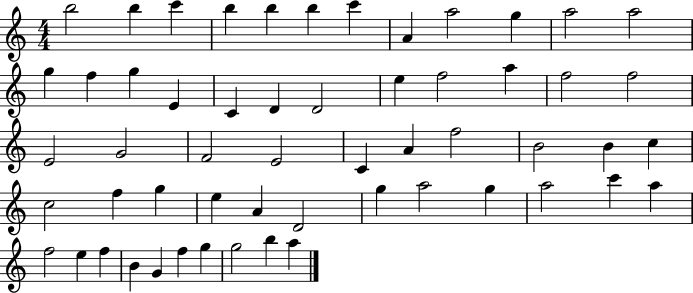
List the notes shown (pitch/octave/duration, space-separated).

B5/h B5/q C6/q B5/q B5/q B5/q C6/q A4/q A5/h G5/q A5/h A5/h G5/q F5/q G5/q E4/q C4/q D4/q D4/h E5/q F5/h A5/q F5/h F5/h E4/h G4/h F4/h E4/h C4/q A4/q F5/h B4/h B4/q C5/q C5/h F5/q G5/q E5/q A4/q D4/h G5/q A5/h G5/q A5/h C6/q A5/q F5/h E5/q F5/q B4/q G4/q F5/q G5/q G5/h B5/q A5/q